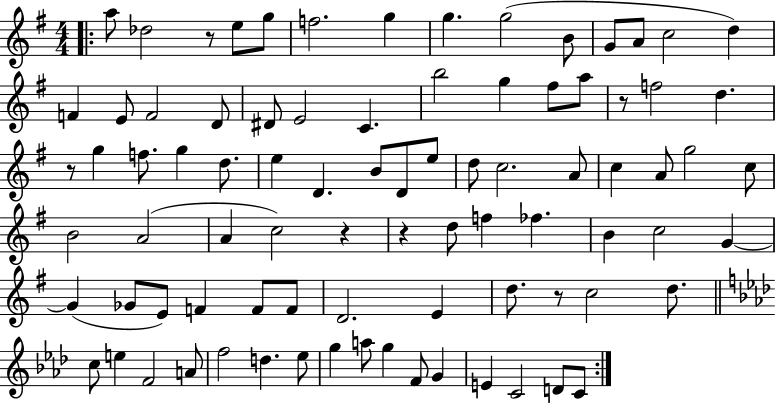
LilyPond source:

{
  \clef treble
  \numericTimeSignature
  \time 4/4
  \key g \major
  \repeat volta 2 { \bar ".|:" a''8 des''2 r8 e''8 g''8 | f''2. g''4 | g''4. g''2( b'8 | g'8 a'8 c''2 d''4) | \break f'4 e'8 f'2 d'8 | dis'8 e'2 c'4. | b''2 g''4 fis''8 a''8 | r8 f''2 d''4. | \break r8 g''4 f''8. g''4 d''8. | e''4 d'4. b'8 d'8 e''8 | d''8 c''2. a'8 | c''4 a'8 g''2 c''8 | \break b'2 a'2( | a'4 c''2) r4 | r4 d''8 f''4 fes''4. | b'4 c''2 g'4~ | \break g'4( ges'8 e'8) f'4 f'8 f'8 | d'2. e'4 | d''8. r8 c''2 d''8. | \bar "||" \break \key aes \major c''8 e''4 f'2 a'8 | f''2 d''4. ees''8 | g''4 a''8 g''4 f'8 g'4 | e'4 c'2 d'8 c'8 | \break }
}